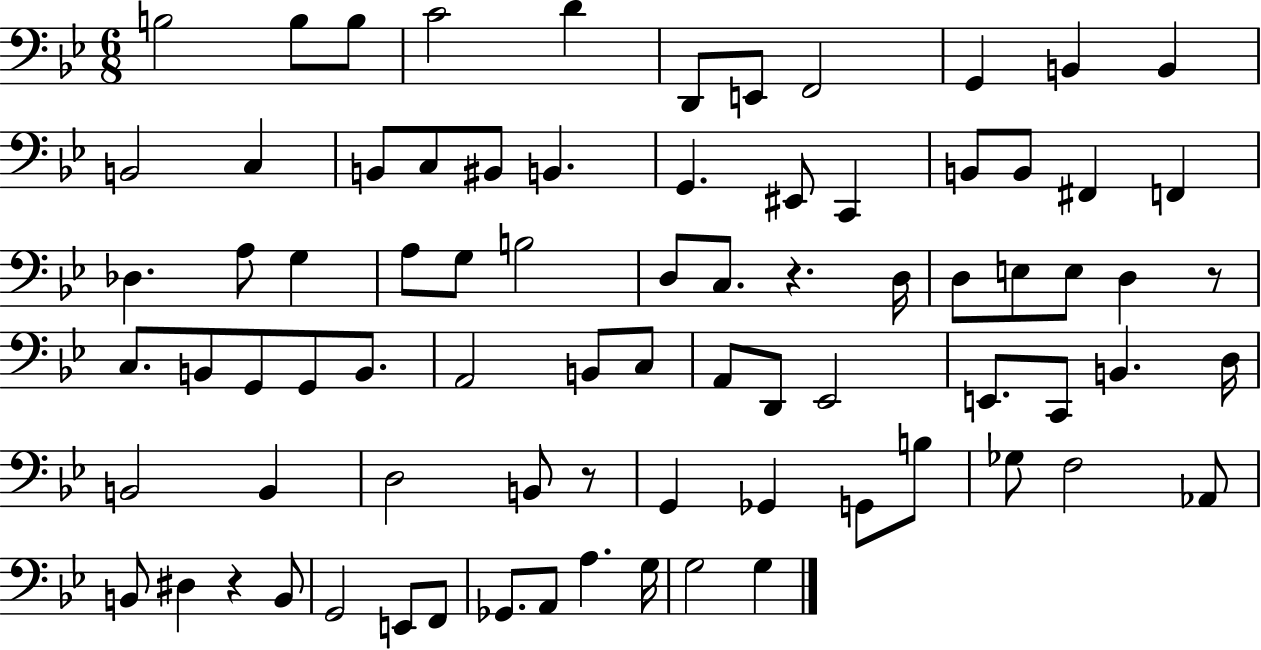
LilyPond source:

{
  \clef bass
  \numericTimeSignature
  \time 6/8
  \key bes \major
  b2 b8 b8 | c'2 d'4 | d,8 e,8 f,2 | g,4 b,4 b,4 | \break b,2 c4 | b,8 c8 bis,8 b,4. | g,4. eis,8 c,4 | b,8 b,8 fis,4 f,4 | \break des4. a8 g4 | a8 g8 b2 | d8 c8. r4. d16 | d8 e8 e8 d4 r8 | \break c8. b,8 g,8 g,8 b,8. | a,2 b,8 c8 | a,8 d,8 ees,2 | e,8. c,8 b,4. d16 | \break b,2 b,4 | d2 b,8 r8 | g,4 ges,4 g,8 b8 | ges8 f2 aes,8 | \break b,8 dis4 r4 b,8 | g,2 e,8 f,8 | ges,8. a,8 a4. g16 | g2 g4 | \break \bar "|."
}